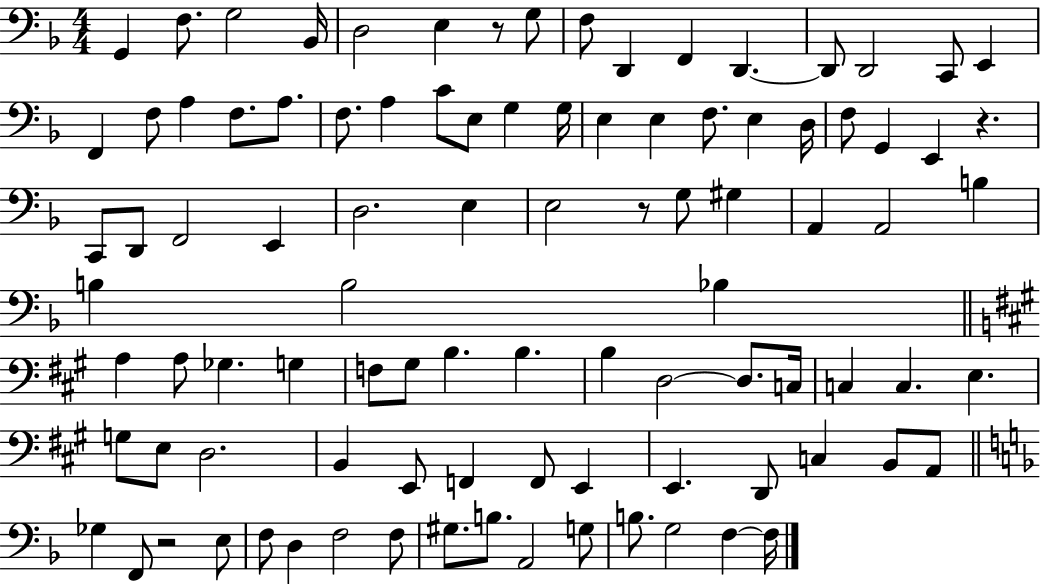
{
  \clef bass
  \numericTimeSignature
  \time 4/4
  \key f \major
  g,4 f8. g2 bes,16 | d2 e4 r8 g8 | f8 d,4 f,4 d,4.~ | d,8 d,2 c,8 e,4 | \break f,4 f8 a4 f8. a8. | f8. a4 c'8 e8 g4 g16 | e4 e4 f8. e4 d16 | f8 g,4 e,4 r4. | \break c,8 d,8 f,2 e,4 | d2. e4 | e2 r8 g8 gis4 | a,4 a,2 b4 | \break b4 b2 bes4 | \bar "||" \break \key a \major a4 a8 ges4. g4 | f8 gis8 b4. b4. | b4 d2~ d8. c16 | c4 c4. e4. | \break g8 e8 d2. | b,4 e,8 f,4 f,8 e,4 | e,4. d,8 c4 b,8 a,8 | \bar "||" \break \key f \major ges4 f,8 r2 e8 | f8 d4 f2 f8 | gis8. b8. a,2 g8 | b8. g2 f4~ f16 | \break \bar "|."
}